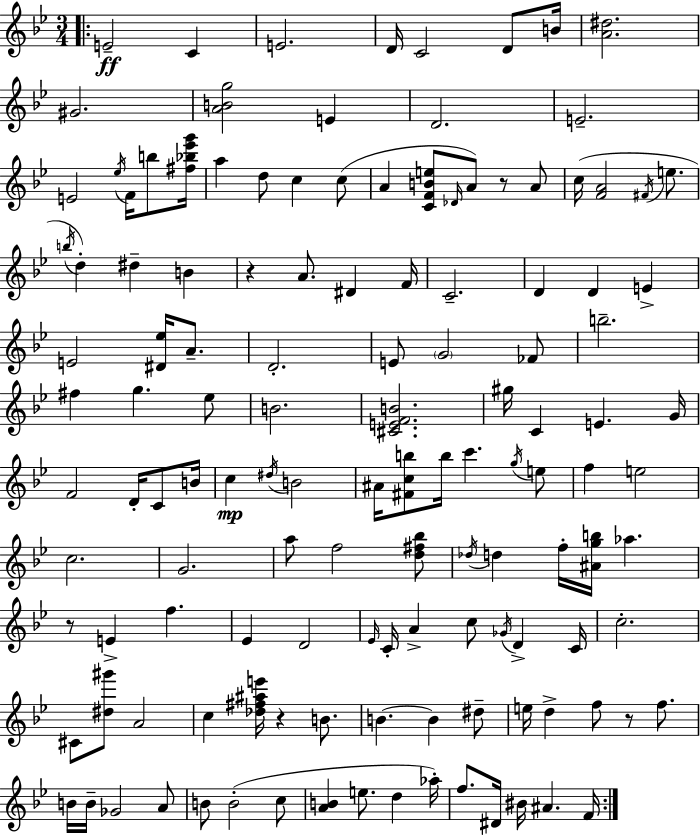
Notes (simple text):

E4/h C4/q E4/h. D4/s C4/h D4/e B4/s [A4,D#5]/h. G#4/h. [A4,B4,G5]/h E4/q D4/h. E4/h. E4/h {Eb5/s} F4/s B5/e [F#5,Bb5,Eb6,G6]/s A5/q D5/e C5/q C5/e A4/q [C4,F4,B4,E5]/e {Db4/s} A4/e R/e A4/e C5/s [F4,A4]/h {F#4/s} E5/e. {B5/s} D5/q D#5/q B4/q R/q A4/e. D#4/q F4/s C4/h. D4/q D4/q E4/q E4/h [D#4,Eb5]/s A4/e. D4/h. E4/e G4/h Fb4/e B5/h. F#5/q G5/q. Eb5/e B4/h. [C#4,E4,F4,B4]/h. G#5/s C4/q E4/q. G4/s F4/h D4/s C4/e B4/s C5/q {D#5/s} B4/h A#4/s [F#4,C5,B5]/e B5/s C6/q. {G5/s} E5/e F5/q E5/h C5/h. G4/h. A5/e F5/h [D5,F#5,Bb5]/e {Db5/s} D5/q F5/s [A#4,G5,B5]/s Ab5/q. R/e E4/q F5/q. Eb4/q D4/h {Eb4/s} C4/s A4/q C5/e {Gb4/s} D4/q C4/s C5/h. C#4/e [D#5,G#6]/e A4/h C5/q [Db5,F#5,A#5,E6]/s R/q B4/e. B4/q. B4/q D#5/e E5/s D5/q F5/e R/e F5/e. B4/s B4/s Gb4/h A4/e B4/e B4/h C5/e [A4,B4]/q E5/e. D5/q Ab5/s F5/e. D#4/s B#4/s A#4/q. F4/s